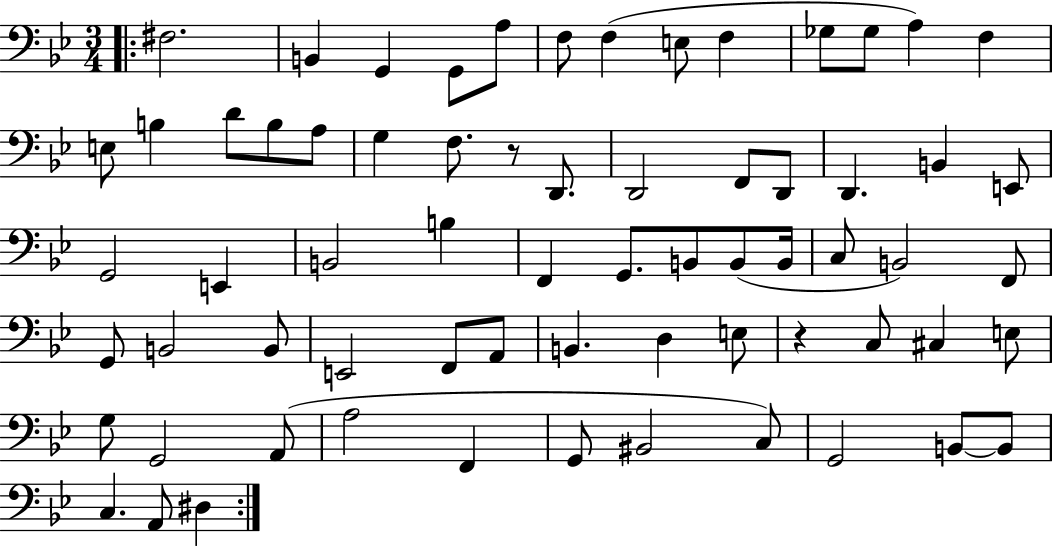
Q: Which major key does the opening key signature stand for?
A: Bb major